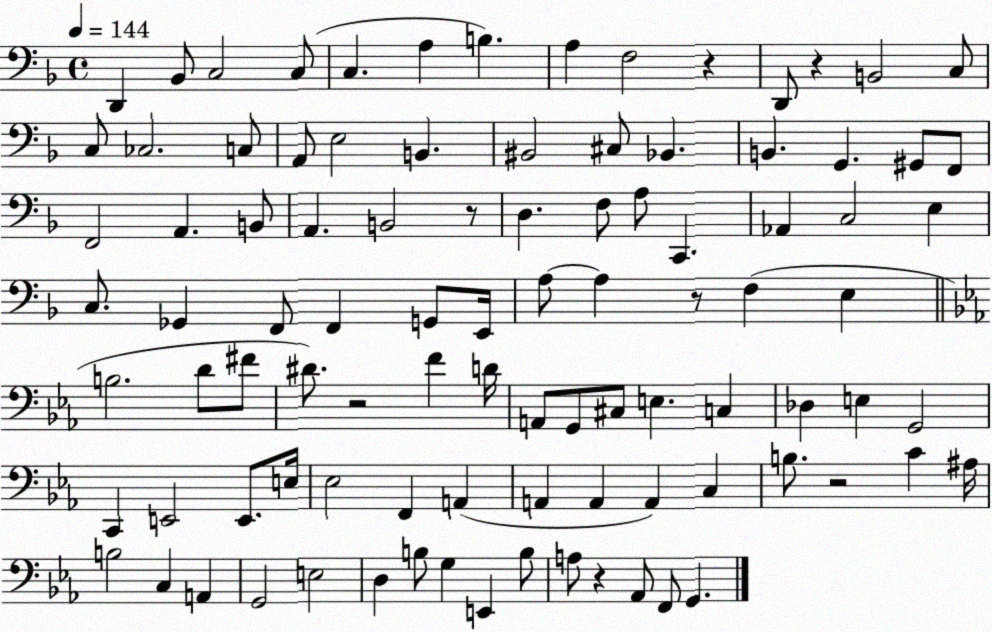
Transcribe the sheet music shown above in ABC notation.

X:1
T:
M:C
L:1/8
Q:1/4=144
K:F clef=bass
D,,2 B,, C,4 (C, | C,3 A,2 =B,3) | A,2 F,4 z2 | D,, z2 =B,,4 C, |
C, _C,6 =C, | A,, E,4 =B,,3 | ^B,,4 ^C, _B,,3 | =B,,3 G,,3 ^G,, F,, |
F,,4 A,,3 =B,, | A,,3 =B,,4 z | D,3 F, A, C,,3 | _A,,2 C,4 E,2 |
C,3/2 _G,,2 F,, F,,2 =G,, E,,/2 | A,- A,2 z (F,2 E,2 ||
K:Eb clef=bass
=B,6 D ^F | ^D3/2) z4 F2 =D/2 | =A,, G,, ^C, =E,3 =C,2 | _D,2 =E,2 G,,4 |
C,,2 =E,,4 =E,,3/2 =E,/2 | E,4 F,,2 (=A,,2 | =A,,2 =A,,2 =A,,2) C,2 | =B,3/2 z4 C2 ^A,/2 |
=B,4 C,2 =A,,2 | G,,4 =E,4 | D,2 =B, G,2 =E,,2 =B, | =A, z2 _A,, F,, G,,3 |]